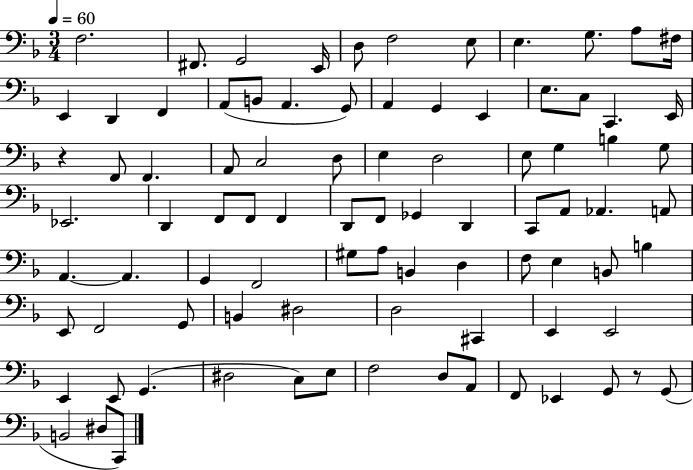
X:1
T:
M:3/4
L:1/8
Q:1/4=60
K:F clef=bass
F,6 | ^F,,3/2 G,,4 E,,/2 | D, F,4 E, | E,3 G,3/2 A, ^F,/2 |
E,,2 D,,2 F,,2 | (A,, =B,, A,,3 G,,) | A,,2 G,,2 E,,2 | E,3/2 C, C,,3 E,,/2 |
z2 F,, F,,3 | A,, C,4 D, | E,2 D,4 | E, G,2 =B,2 G, |
_E,,6 | D,,2 F,, F,, F,,2 | D,, F,, _G,,2 D,,2 | C,, A,, _A,,3 =A,, |
A,,3- A,,3 | G,,2 F,,4 | ^G, A, =B,,2 D,2 | F, E,2 =B,, =B,2 |
E,, F,,4 G,, | =B,,2 ^D,4 | D,4 ^C,,2 | E,,2 E,,4 |
E,,2 E,, (G,,3 | ^D,4 C,) E, | F,4 D, A,, | F,, _E,,2 G,, z (G,, |
=B,,4 ^D, C,,) |]